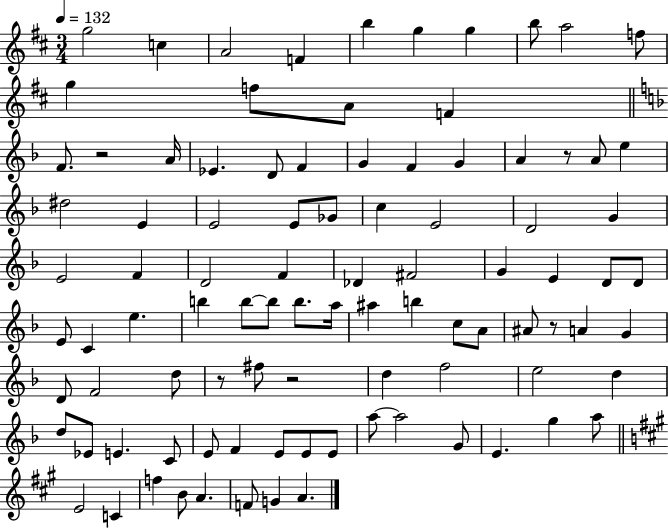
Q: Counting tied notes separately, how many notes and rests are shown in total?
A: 95